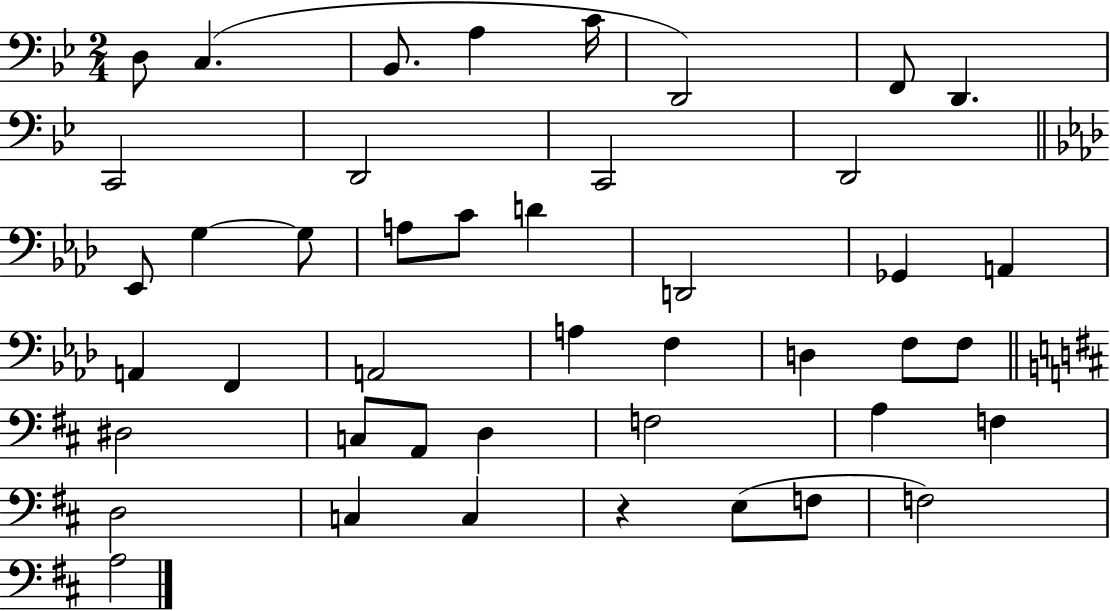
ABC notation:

X:1
T:
M:2/4
L:1/8
K:Bb clef=bass
D, (C,3 | B,,3/2 A,2 C/2 | D,,4) | F,, D,,3 |
C,,4 | D,,4 | C,,4 | D,,4 ||
K:Ab clef=bass
E,, G,2- G, | =A, C =D2 | =D,,4 | _G,,2 =A,,2 |
=A,,2 F,,2 | =A,,4 | =A,2 F,2 | =D,2 F, F, ||
K:D clef=bass
^D,4 | =C, A,, D,2 | =F,4 | A,2 =F,2 |
D,4 | =C,2 =C,2 | z2 (E, =F, | =F,4) |
A,4 |]